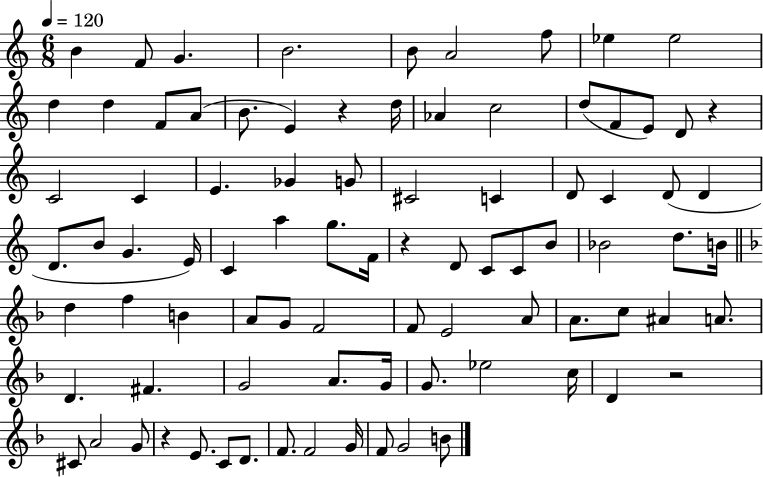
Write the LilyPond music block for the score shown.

{
  \clef treble
  \numericTimeSignature
  \time 6/8
  \key c \major
  \tempo 4 = 120
  b'4 f'8 g'4. | b'2. | b'8 a'2 f''8 | ees''4 ees''2 | \break d''4 d''4 f'8 a'8( | b'8. e'4) r4 d''16 | aes'4 c''2 | d''8( f'8 e'8) d'8 r4 | \break c'2 c'4 | e'4. ges'4 g'8 | cis'2 c'4 | d'8 c'4 d'8( d'4 | \break d'8. b'8 g'4. e'16) | c'4 a''4 g''8. f'16 | r4 d'8 c'8 c'8 b'8 | bes'2 d''8. b'16 | \break \bar "||" \break \key f \major d''4 f''4 b'4 | a'8 g'8 f'2 | f'8 e'2 a'8 | a'8. c''8 ais'4 a'8. | \break d'4. fis'4. | g'2 a'8. g'16 | g'8. ees''2 c''16 | d'4 r2 | \break cis'8 a'2 g'8 | r4 e'8. c'8 d'8. | f'8. f'2 g'16 | f'8 g'2 b'8 | \break \bar "|."
}